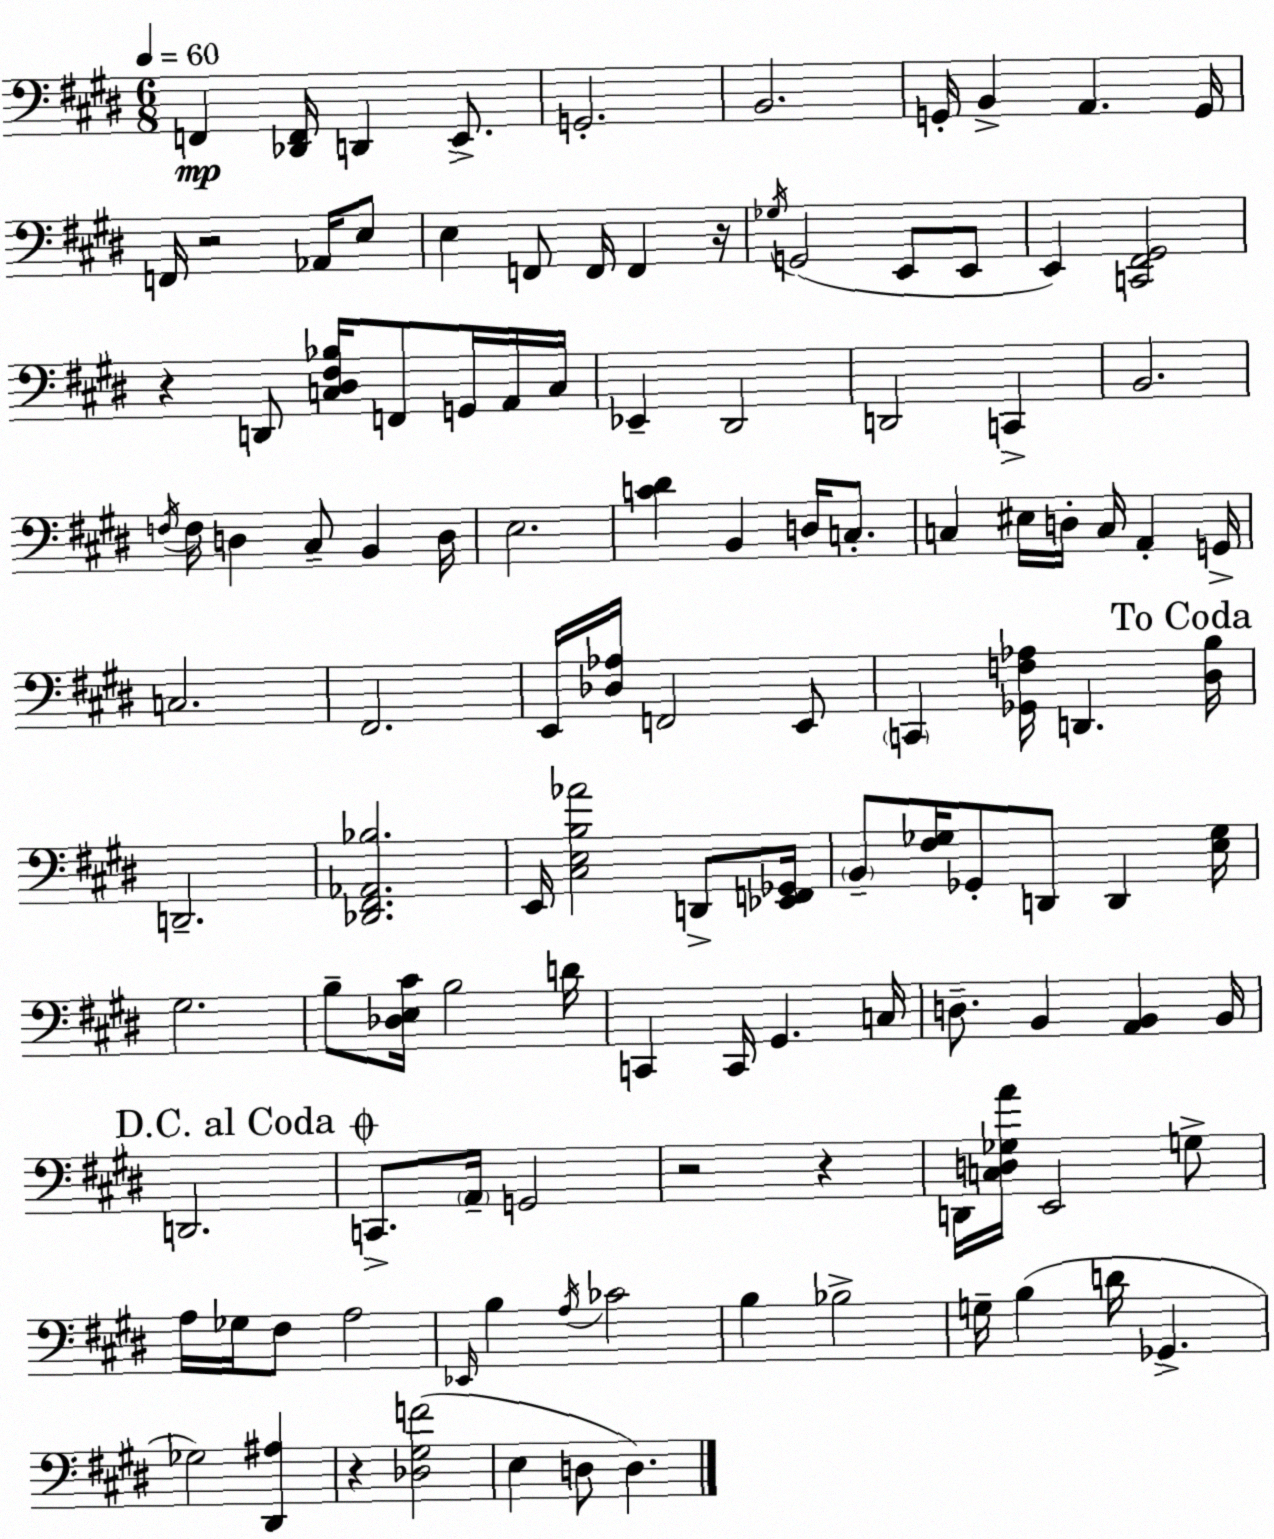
X:1
T:
M:6/8
L:1/8
Q:1/4=60
K:E clef=bass
!mp!=F,,2 [_D,,=F,,]/2 =D,,2 !accent!E,,3/2 | .=G,,6 | B,,6 | .=G,,/2 !accent!B,,2 A,,3 =G,,/2 |
=F,,/2 z4 _A,,/2 E, | E,2 =F,, =F,,/2 =F,,2 z/2 | {/_G,/2} (=G,,4 E,, E,, | E,,2) [=C,,F,,G,,]4 |
z2 =D,, [=C,^D,F,_B,]/2 =F,, =G,,/2 A,,/2 =C,/2 | !tenuto!_E,,2 D,,4 | =D,,4 !accent!=C,,2 | B,,6 |
{/=F,/2} =F,/2 =D,2 !tenuto!C, B,,2 =D,/2 | E,6 | [=CD]2 B,,2 =D,/2 .=C,3/2 | =C,2 ^E,/2 .=D,/2 =C,/2 .A,,2 !accent!=G,,/2 |
=C,6 | F,,6 | E,,/2 [_D,_A,]/2 =F,,4 E,, | =C,,2 [_G,,=F,_A,]/2 =D,,3 [^D,B,]/2 "^To Coda"|
!tenuto!=D,,6 | [_D,,F,,_A,,_B,]6 | E,,/2 [C,E,B,_A]4 !accent!=D,, [_E,,=F,,_G,,]/2 | !tenuto!B,, [F,_G,]/2 ._G,, =D,, =D,,2 [E,_G,]/2 |
G,6 | !tenuto!B, [_D,E,C]/2 B,4 =D/2 | =C,,2 =C,,/2 G,,3 =C,/2 | !tenuto!=D,3/2 B,,2 [A,,B,,]2 B,,/2 |
=D,,6 "^D.C. al Coda"| !coda!!accent!=C,,3/2 !tenuto!A,,/2 =G,,4 | z4 z2 | =D,,/2 [=C,=D,_G,A]/2 E,,4 !accent!=G, |
A,/2 _G,/2 F, A,4 | {_E,,/2} B,2 {/A,/2} _C4 | B,2 !accent!_B,4 | !tenuto!=G,/2 (B,2 =D/2 !accent!_G,,3 |
_G,4) [D,,^A,]2 | z2 ([_D,G,=F]4 | E,2 =D, =D,3) |]